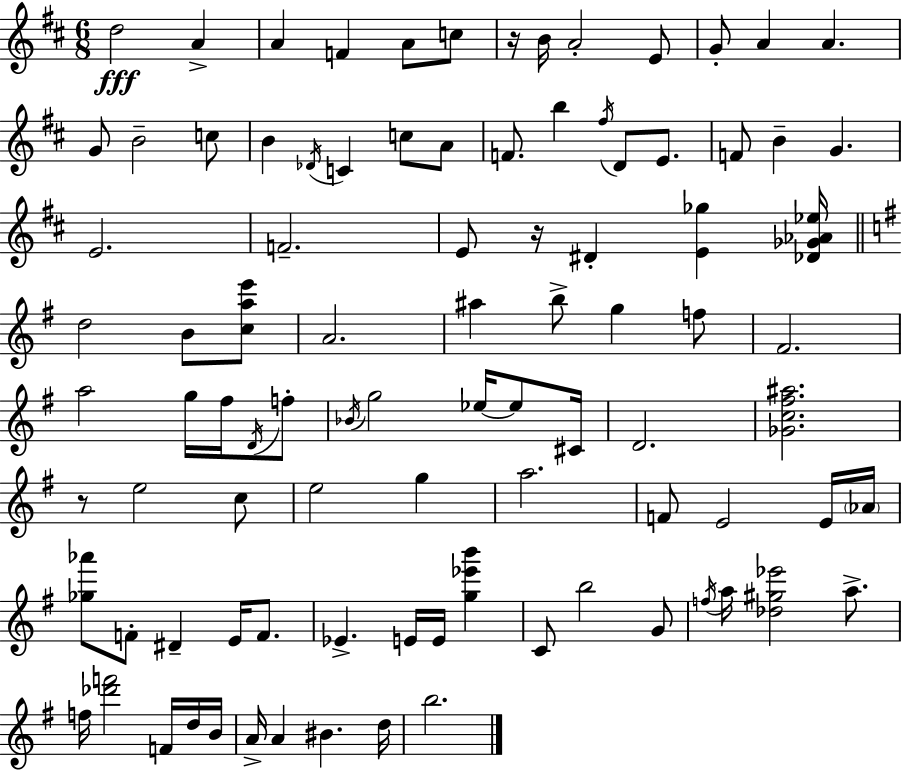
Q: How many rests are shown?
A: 3